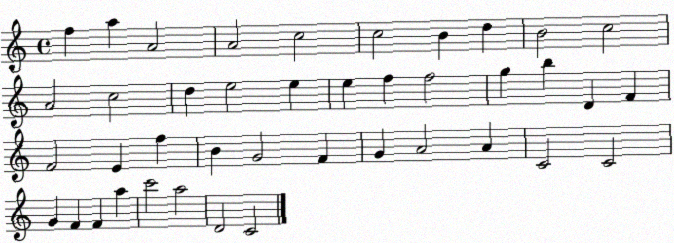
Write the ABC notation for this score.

X:1
T:
M:C
L:1/8
K:C
f2 a2 A4 | A4 c4 | c4 B2 d2 | B4 c4 |
A4 c4 | d2 e4 e2 | e2 f2 f4 | g2 b2 D2 F2 |
F4 E2 f2 | B2 G4 F2 | G2 A4 A2 | C4 C4 |
G2 F2 F2 a2 | c'4 a4 | D4 C4 |]